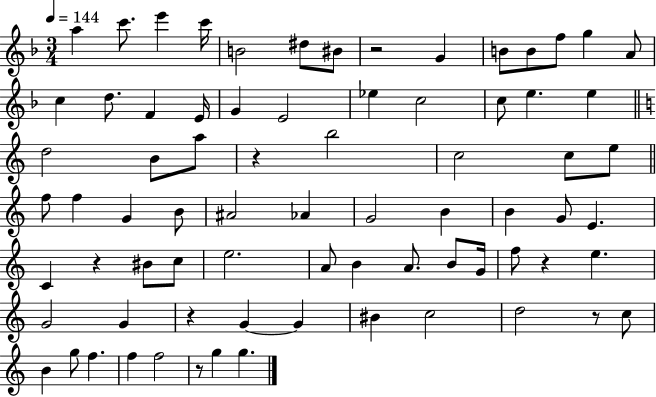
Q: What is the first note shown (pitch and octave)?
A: A5